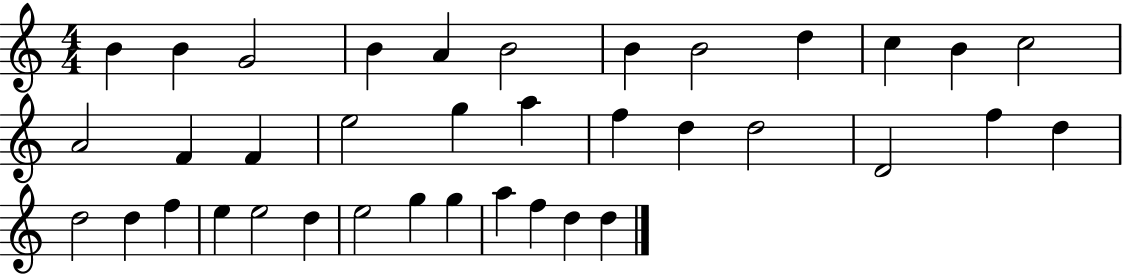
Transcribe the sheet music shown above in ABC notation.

X:1
T:
M:4/4
L:1/8
K:C
B2 B2 G4 | B2 A2 B4 | B2 B4 d2 | c2 B2 c4 |
A4 F2 F2 | e4 g2 a2 | f2 d2 d4 | D4 f2 d2 |
d4 d2 f2 | e2 e4 d2 | e4 g2 g2 | a2 f2 d2 d2 |]